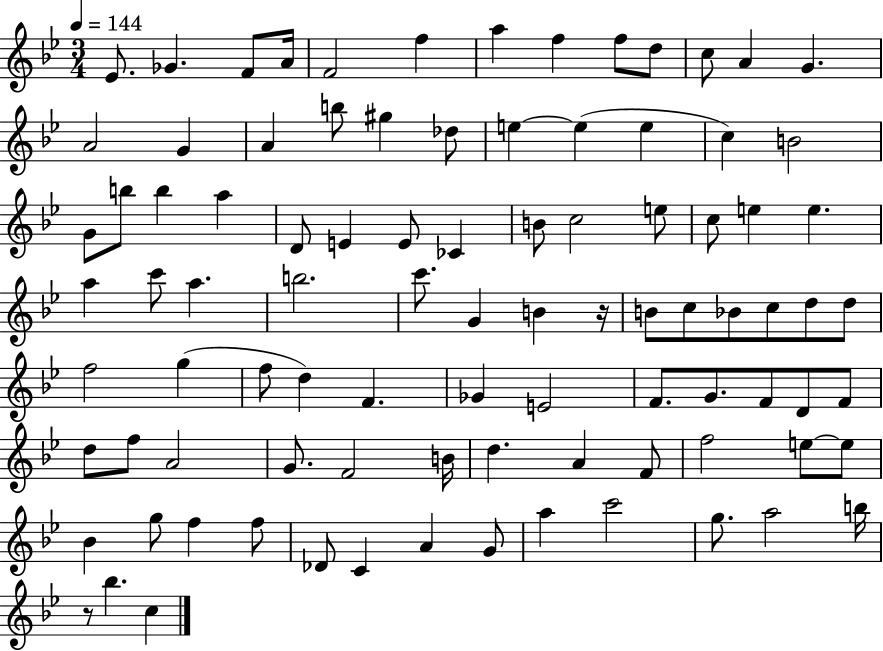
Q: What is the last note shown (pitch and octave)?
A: C5